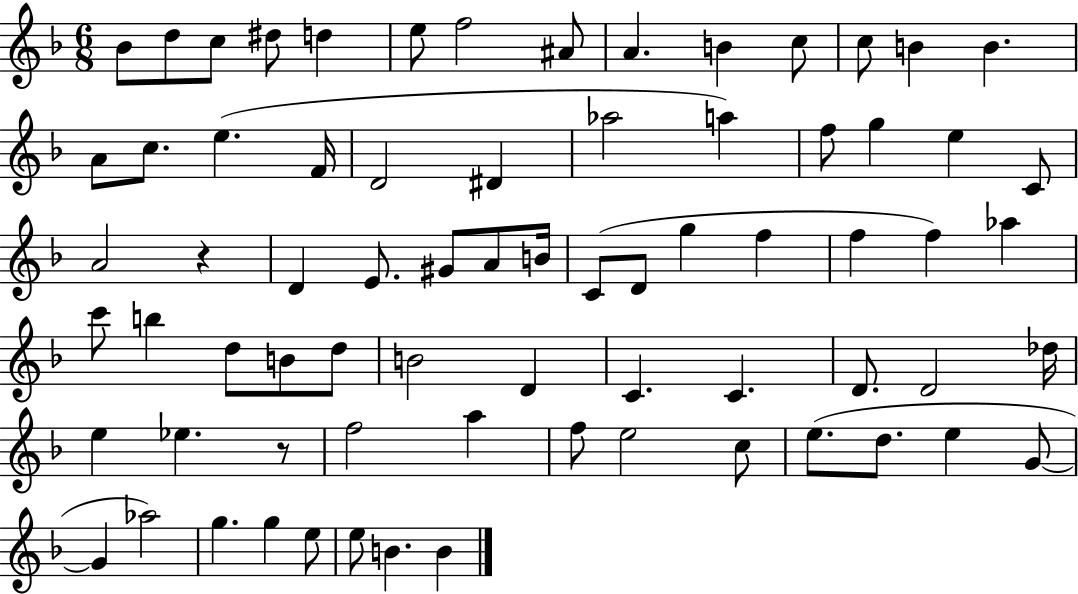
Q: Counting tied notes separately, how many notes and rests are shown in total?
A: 72